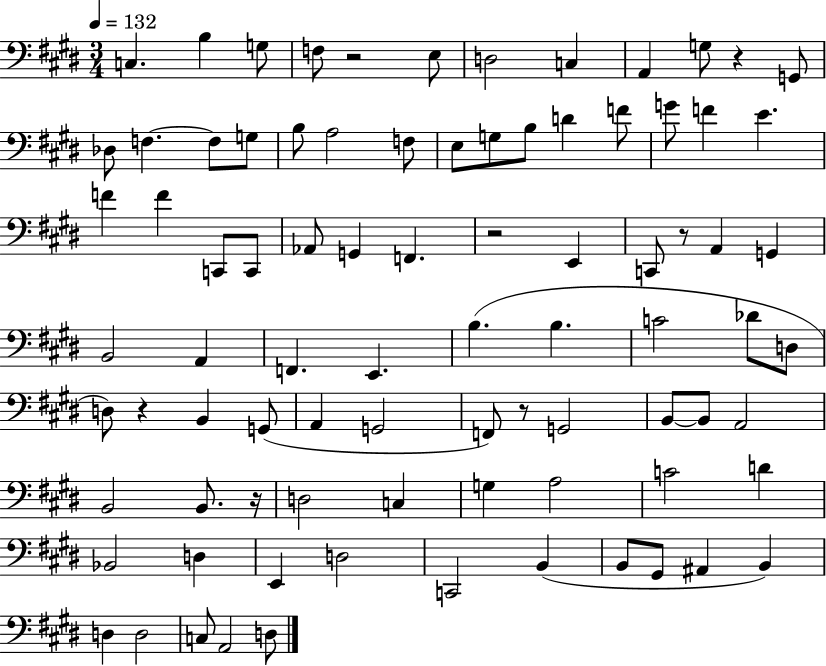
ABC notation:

X:1
T:
M:3/4
L:1/8
Q:1/4=132
K:E clef=bass
=C,3 B,2 =G, | =F, z4 E, | =D,4 =C,2 | A,,2 =G, z2 =G,, |
_D, =F,3- =F, =G, | B, A,4 =F, | E, =G, B, =D2 =F | =G =F2 E3 |
=F2 =F2 =C,, =C,, | _A,, =G,,2 =F,,3 | z4 E,,2 | =C,, z A,,2 =G,,2 |
B,,4 A,,2 | =F,,3 E,,3 | (B,3 B,3 | =C4 _D =D, |
=D,) z2 B,,2 (=G,, | A,,2 =G,,4 | =F,,) z =G,,4 | B,,- B,, A,,4 |
B,,4 B,,3/2 z/2 | =D,4 =C,2 | =G,2 A,4 | =C4 =D2 |
_B,,4 =D,2 | E,,2 =D,4 | =C,,4 (B,,2 | B,, G,, ^A,,2 B,,2) |
=D,2 =D,4 | =C, A,,4 =D, |]